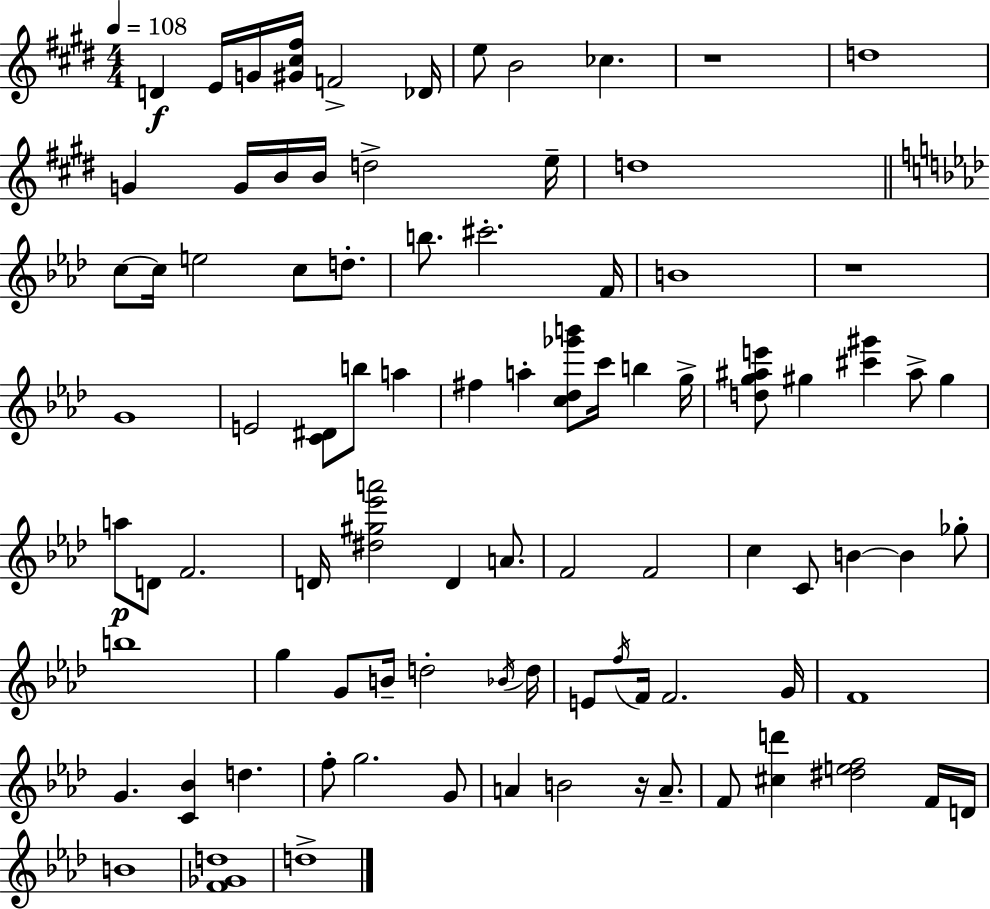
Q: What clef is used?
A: treble